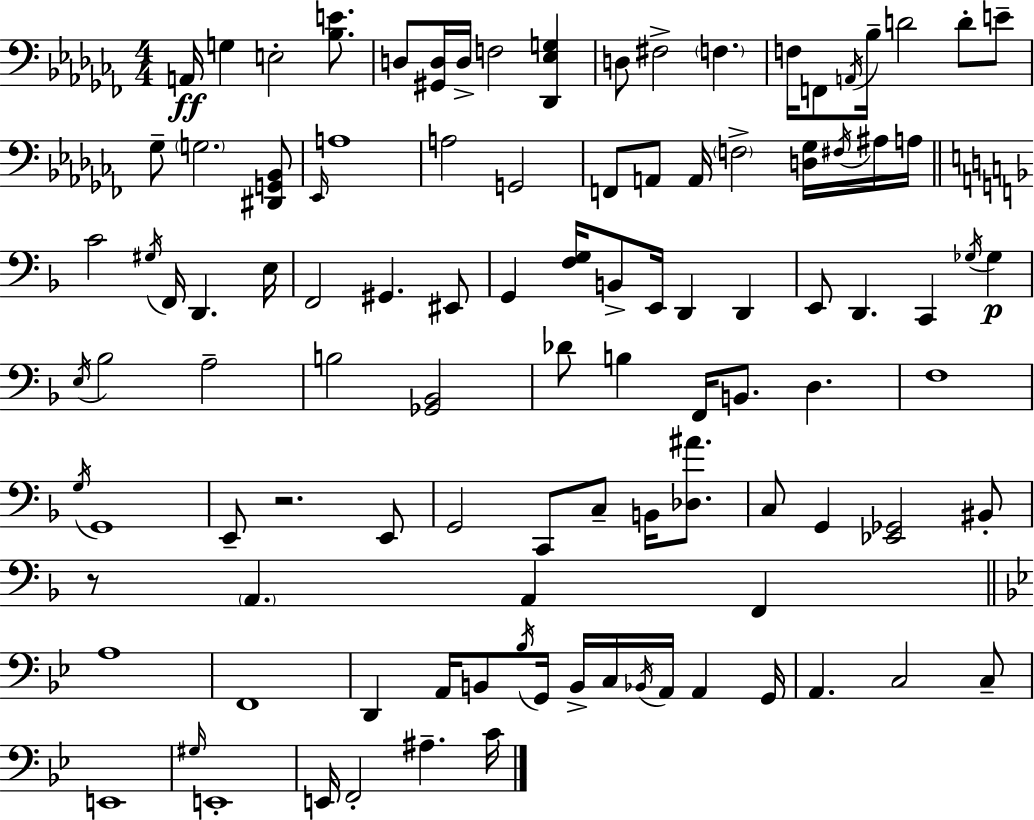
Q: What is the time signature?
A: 4/4